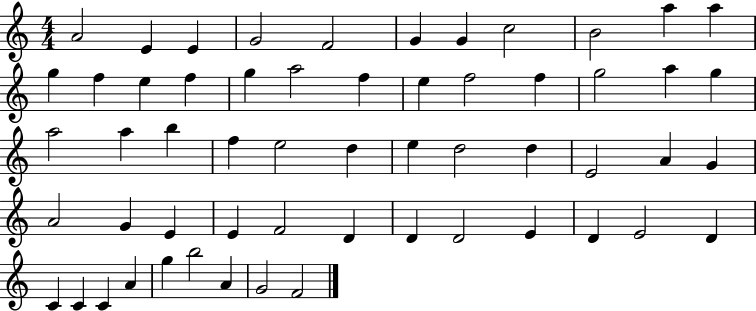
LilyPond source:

{
  \clef treble
  \numericTimeSignature
  \time 4/4
  \key c \major
  a'2 e'4 e'4 | g'2 f'2 | g'4 g'4 c''2 | b'2 a''4 a''4 | \break g''4 f''4 e''4 f''4 | g''4 a''2 f''4 | e''4 f''2 f''4 | g''2 a''4 g''4 | \break a''2 a''4 b''4 | f''4 e''2 d''4 | e''4 d''2 d''4 | e'2 a'4 g'4 | \break a'2 g'4 e'4 | e'4 f'2 d'4 | d'4 d'2 e'4 | d'4 e'2 d'4 | \break c'4 c'4 c'4 a'4 | g''4 b''2 a'4 | g'2 f'2 | \bar "|."
}